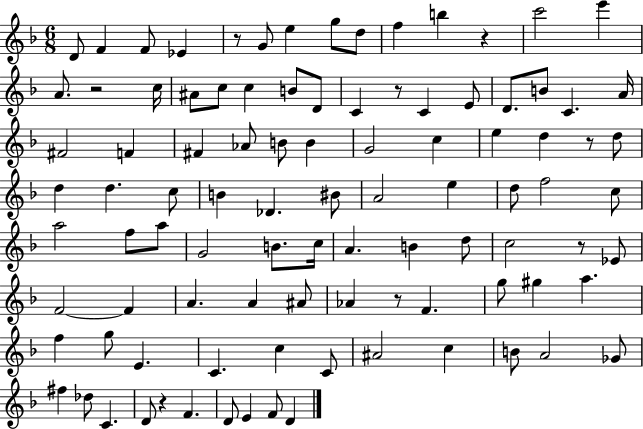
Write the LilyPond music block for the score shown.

{
  \clef treble
  \numericTimeSignature
  \time 6/8
  \key f \major
  d'8 f'4 f'8 ees'4 | r8 g'8 e''4 g''8 d''8 | f''4 b''4 r4 | c'''2 e'''4 | \break a'8. r2 c''16 | ais'8 c''8 c''4 b'8 d'8 | c'4 r8 c'4 e'8 | d'8. b'8 c'4. a'16 | \break fis'2 f'4 | fis'4 aes'8 b'8 b'4 | g'2 c''4 | e''4 d''4 r8 d''8 | \break d''4 d''4. c''8 | b'4 des'4. bis'8 | a'2 e''4 | d''8 f''2 c''8 | \break a''2 f''8 a''8 | g'2 b'8. c''16 | a'4. b'4 d''8 | c''2 r8 ees'8 | \break f'2~ f'4 | a'4. a'4 ais'8 | aes'4 r8 f'4. | g''8 gis''4 a''4. | \break f''4 g''8 e'4. | c'4. c''4 c'8 | ais'2 c''4 | b'8 a'2 ges'8 | \break fis''4 des''8 c'4. | d'8 r4 f'4. | d'8 e'4 f'8 d'4 | \bar "|."
}